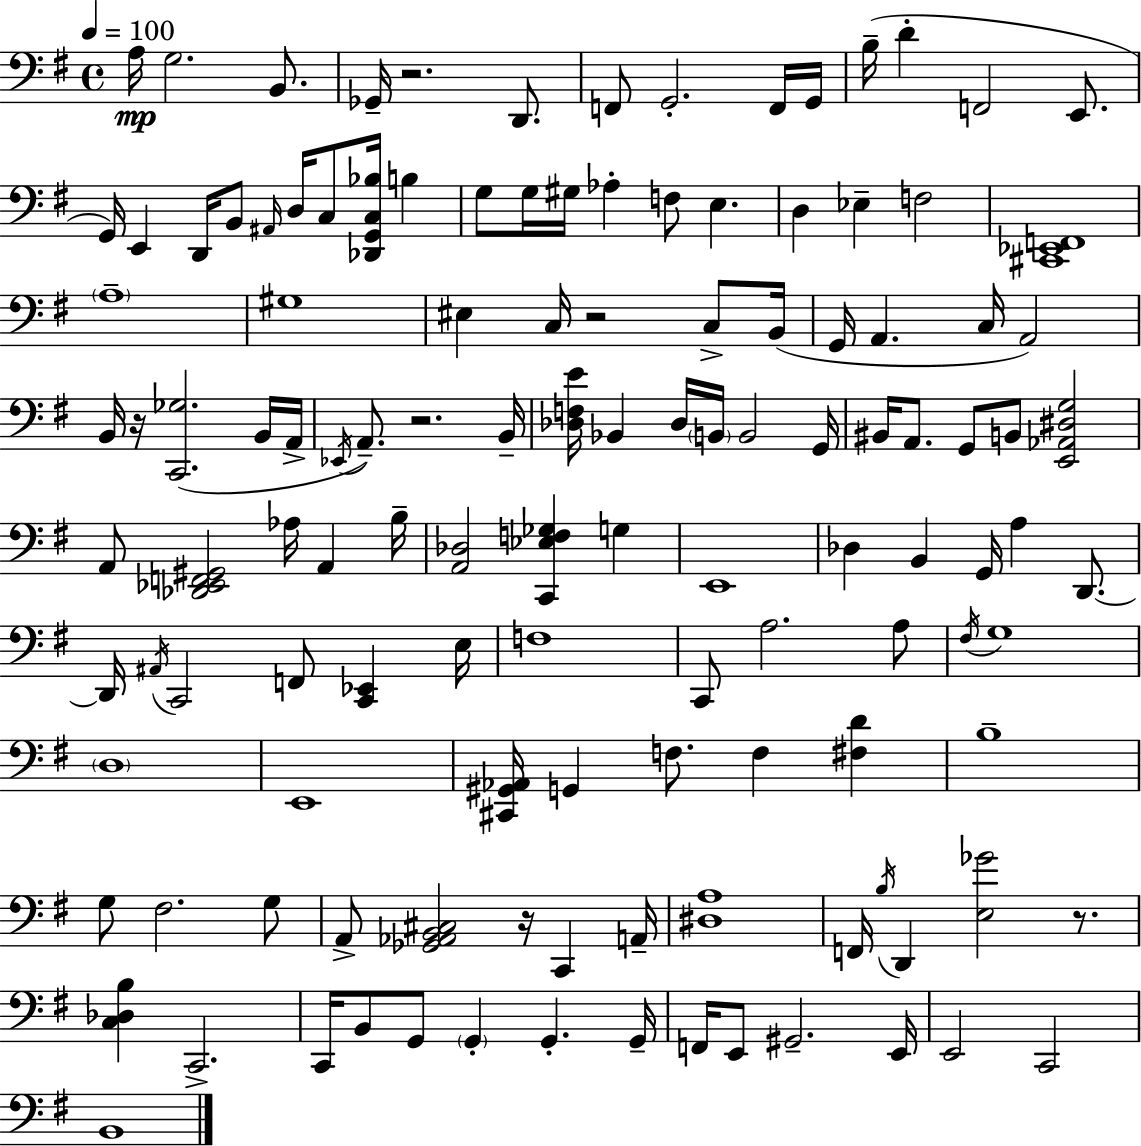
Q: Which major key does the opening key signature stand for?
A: G major